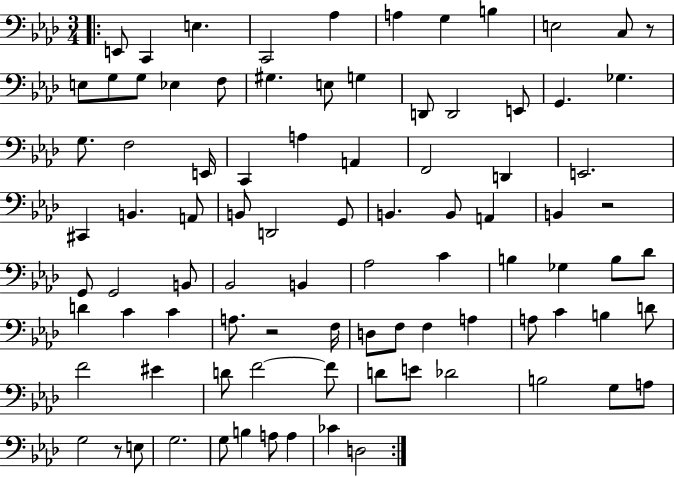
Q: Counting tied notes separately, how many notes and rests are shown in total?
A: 90